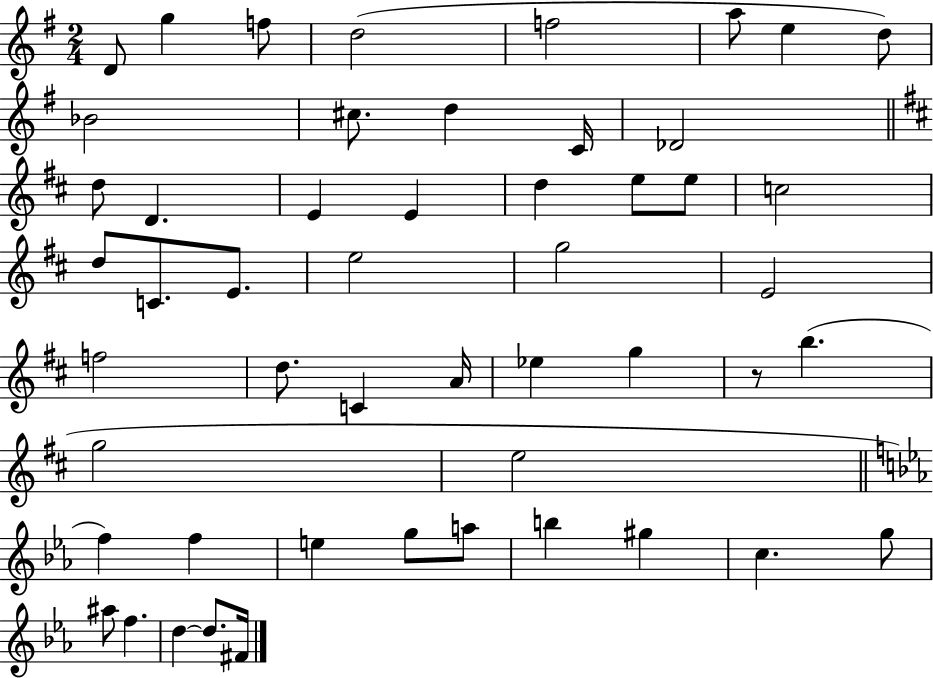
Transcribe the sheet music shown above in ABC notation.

X:1
T:
M:2/4
L:1/8
K:G
D g2 =f | (d4 | =f4 | a e2 d) |
_B4 | ^c3/2 d2 =C/2 | _D4 ||
K:D
d D3 | E2 E2 | d2 e e | =c4 |
d =C3/2 E3/2 | e4 | g4 | E4 |
=f4 | d3/2 =C2 A/2 | _e2 g2 | z (b3 |
g4 | e4 ||
K:Eb
f2) f2 | =e2 g =a | =b2 ^g2 | c3 g |
^a f3 | d2- d3/2 ^F/2 |]